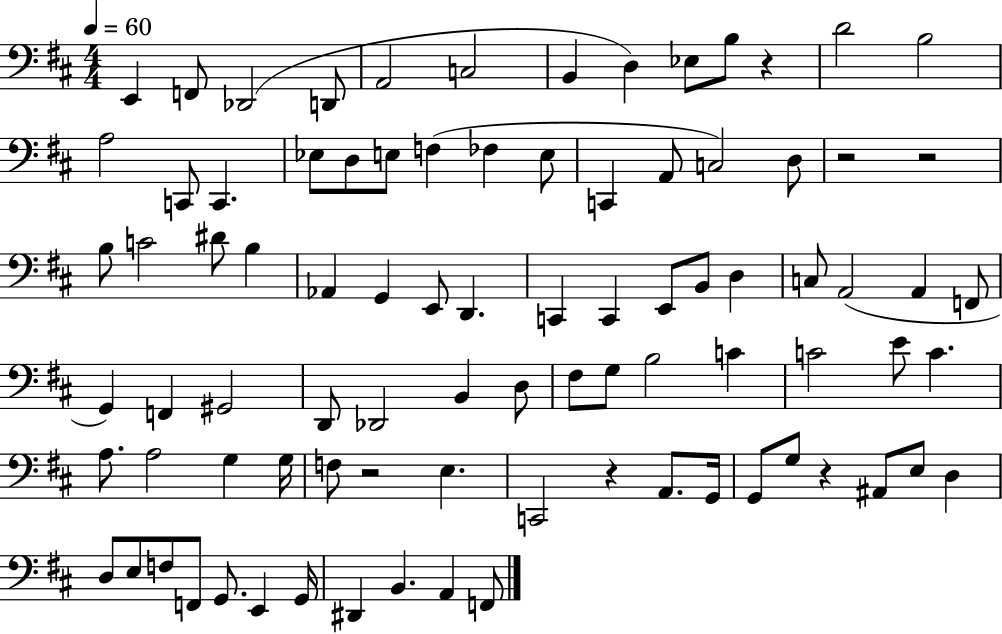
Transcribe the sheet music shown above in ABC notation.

X:1
T:
M:4/4
L:1/8
Q:1/4=60
K:D clef=bass
E,,2 =F,, (_D,,4 =D,, | A,,4 =C,4 | B,,2 D,2) _E, B, z2 | D4 B,4 |
A,4 =C,, =C,,3 | _E, D, =E, (=F,2 _F,2 =E, | =C,,2 A,, =C,4) D, | z4 z4 |
B, =C4 ^D B,2 | _A,,2 G,,2 E,, D,,3 | =C,,2 =C,,2 E,, B,, D,2 | =C, (A,,4 A,,2 =F,, |
G,,2) =F,,2 ^G,,4 | D,, _D,,4 B,,2 =D, | F, G, B,4 =C2 | =C4 E =C3 |
A,3/2 A,4 G,2 G,/2 | =F, z4 E,3 | =C,,4 z2 A,,3/2 G,,/2 | G,, G, z2 ^A,, E, D,2 |
D, E, =F, =F,, G,,3/2 E,,2 G,,/2 | ^D,,2 B,,3 A,,2 =F,, |]